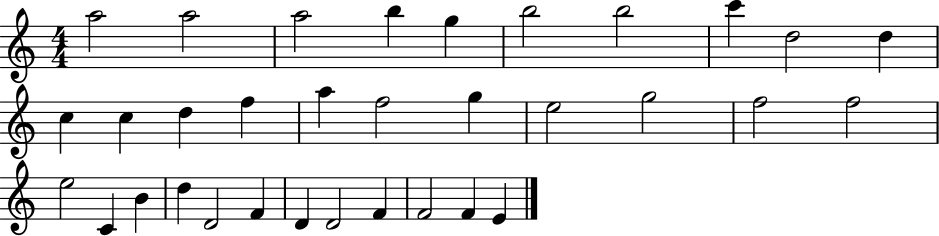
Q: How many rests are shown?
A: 0